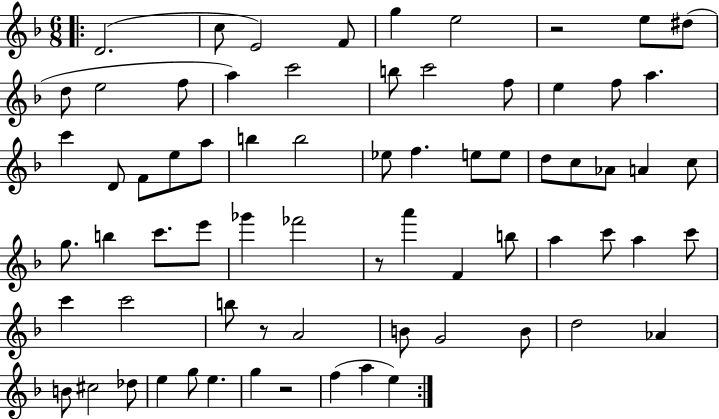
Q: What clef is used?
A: treble